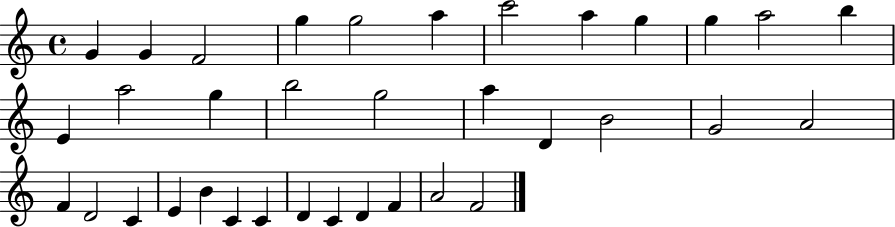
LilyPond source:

{
  \clef treble
  \time 4/4
  \defaultTimeSignature
  \key c \major
  g'4 g'4 f'2 | g''4 g''2 a''4 | c'''2 a''4 g''4 | g''4 a''2 b''4 | \break e'4 a''2 g''4 | b''2 g''2 | a''4 d'4 b'2 | g'2 a'2 | \break f'4 d'2 c'4 | e'4 b'4 c'4 c'4 | d'4 c'4 d'4 f'4 | a'2 f'2 | \break \bar "|."
}